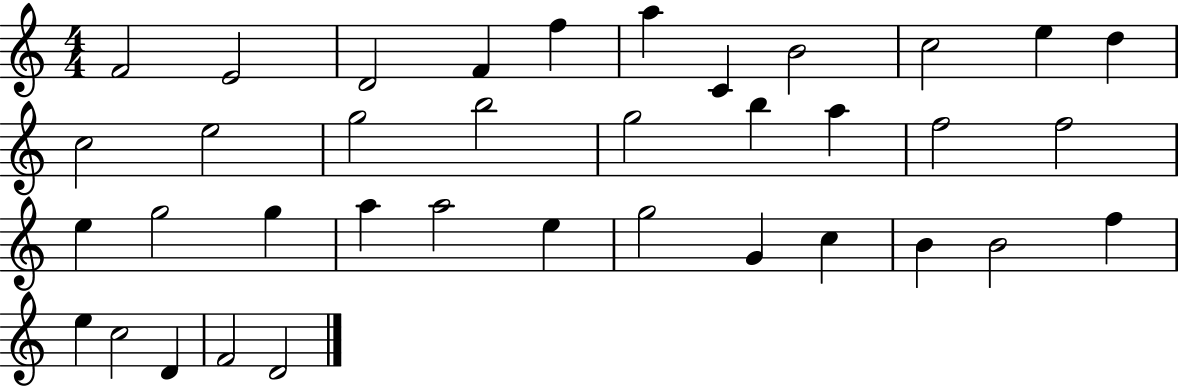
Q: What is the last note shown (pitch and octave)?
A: D4